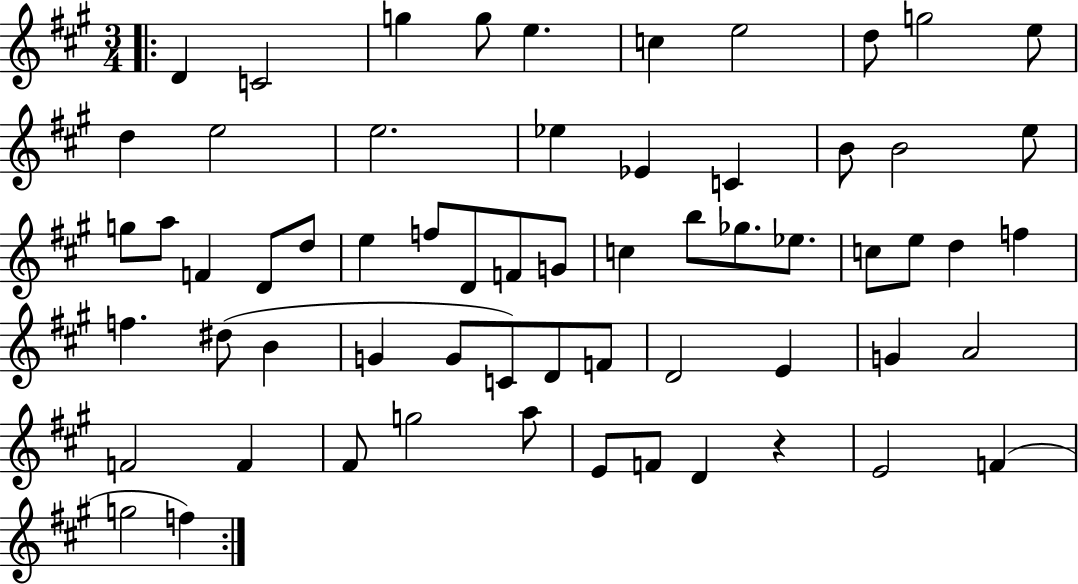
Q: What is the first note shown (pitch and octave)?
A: D4